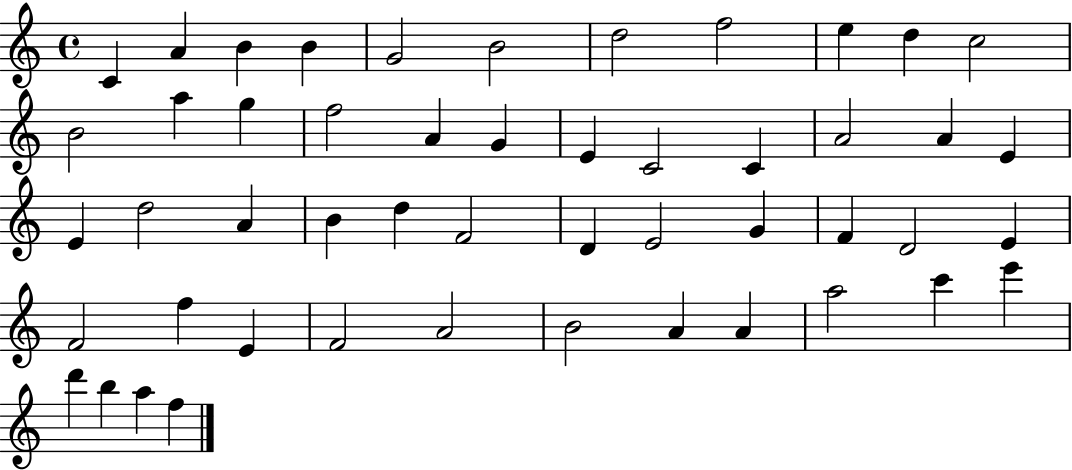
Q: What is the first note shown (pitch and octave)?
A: C4